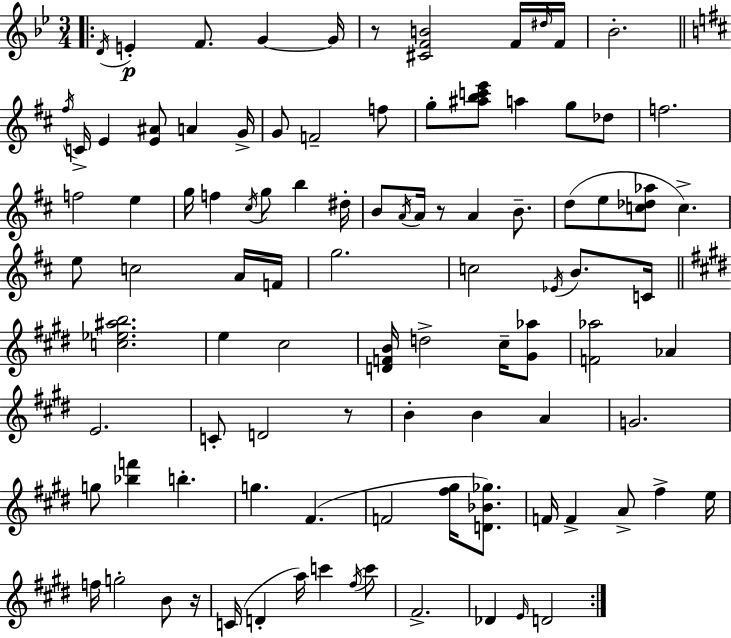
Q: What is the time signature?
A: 3/4